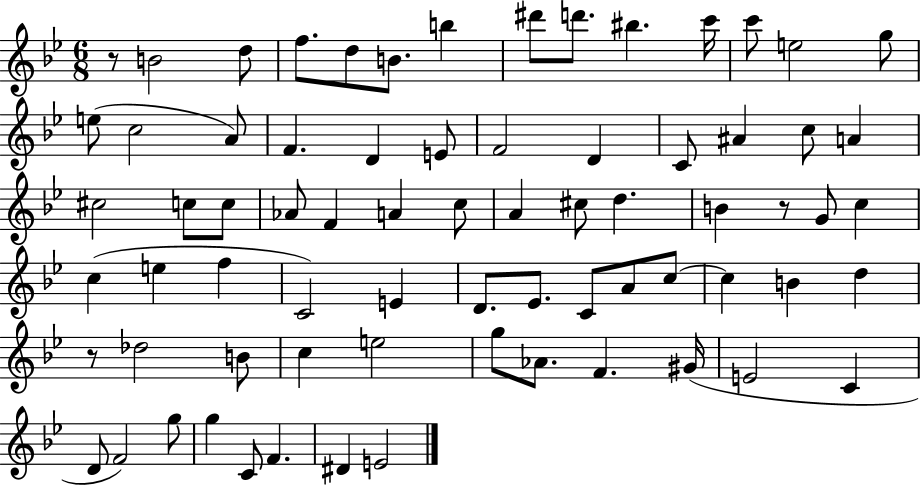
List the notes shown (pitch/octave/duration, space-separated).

R/e B4/h D5/e F5/e. D5/e B4/e. B5/q D#6/e D6/e. B#5/q. C6/s C6/e E5/h G5/e E5/e C5/h A4/e F4/q. D4/q E4/e F4/h D4/q C4/e A#4/q C5/e A4/q C#5/h C5/e C5/e Ab4/e F4/q A4/q C5/e A4/q C#5/e D5/q. B4/q R/e G4/e C5/q C5/q E5/q F5/q C4/h E4/q D4/e. Eb4/e. C4/e A4/e C5/e C5/q B4/q D5/q R/e Db5/h B4/e C5/q E5/h G5/e Ab4/e. F4/q. G#4/s E4/h C4/q D4/e F4/h G5/e G5/q C4/e F4/q. D#4/q E4/h